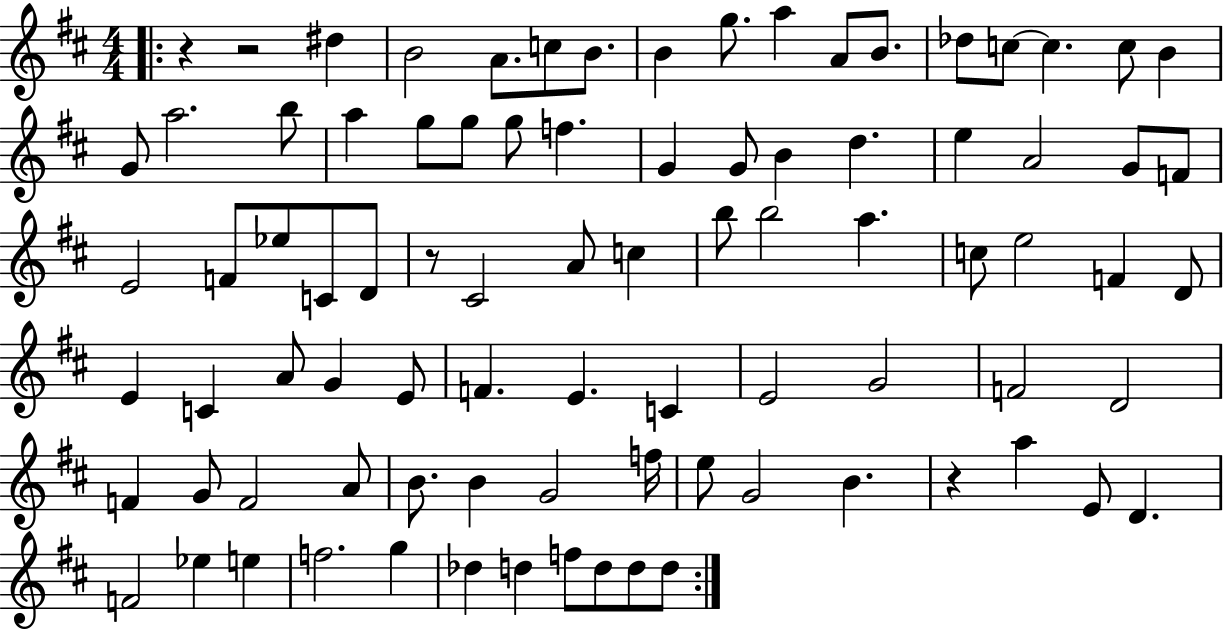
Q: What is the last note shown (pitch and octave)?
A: D5